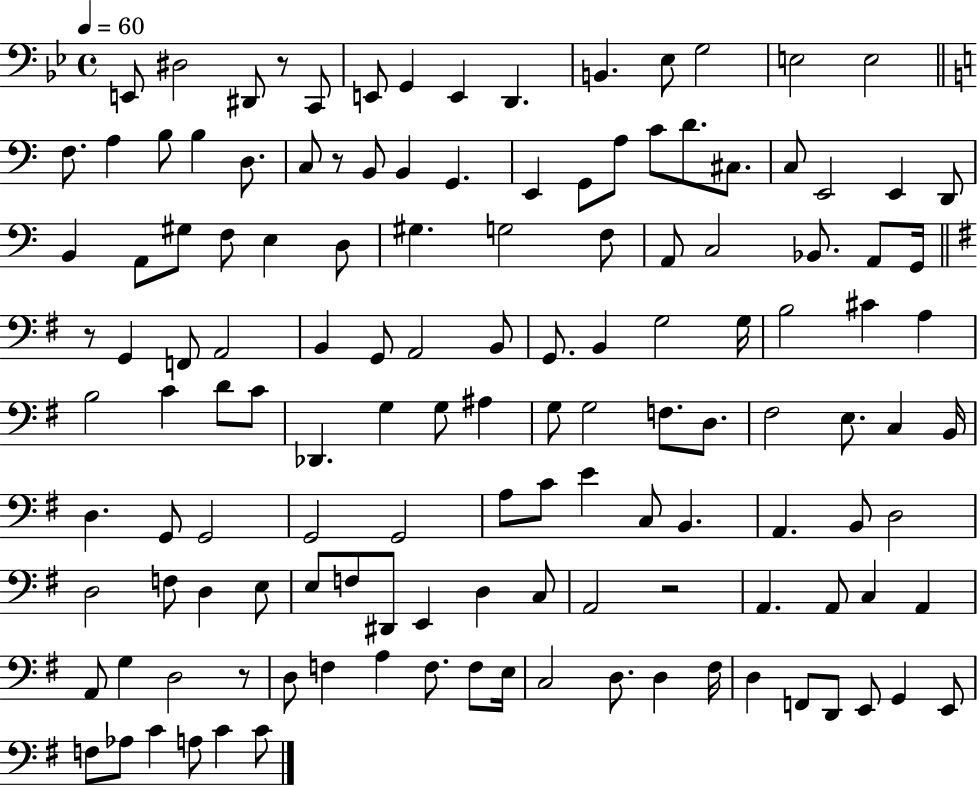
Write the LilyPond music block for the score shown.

{
  \clef bass
  \time 4/4
  \defaultTimeSignature
  \key bes \major
  \tempo 4 = 60
  e,8 dis2 dis,8 r8 c,8 | e,8 g,4 e,4 d,4. | b,4. ees8 g2 | e2 e2 | \break \bar "||" \break \key a \minor f8. a4 b8 b4 d8. | c8 r8 b,8 b,4 g,4. | e,4 g,8 a8 c'8 d'8. cis8. | c8 e,2 e,4 d,8 | \break b,4 a,8 gis8 f8 e4 d8 | gis4. g2 f8 | a,8 c2 bes,8. a,8 g,16 | \bar "||" \break \key g \major r8 g,4 f,8 a,2 | b,4 g,8 a,2 b,8 | g,8. b,4 g2 g16 | b2 cis'4 a4 | \break b2 c'4 d'8 c'8 | des,4. g4 g8 ais4 | g8 g2 f8. d8. | fis2 e8. c4 b,16 | \break d4. g,8 g,2 | g,2 g,2 | a8 c'8 e'4 c8 b,4. | a,4. b,8 d2 | \break d2 f8 d4 e8 | e8 f8 dis,8 e,4 d4 c8 | a,2 r2 | a,4. a,8 c4 a,4 | \break a,8 g4 d2 r8 | d8 f4 a4 f8. f8 e16 | c2 d8. d4 fis16 | d4 f,8 d,8 e,8 g,4 e,8 | \break f8 aes8 c'4 a8 c'4 c'8 | \bar "|."
}